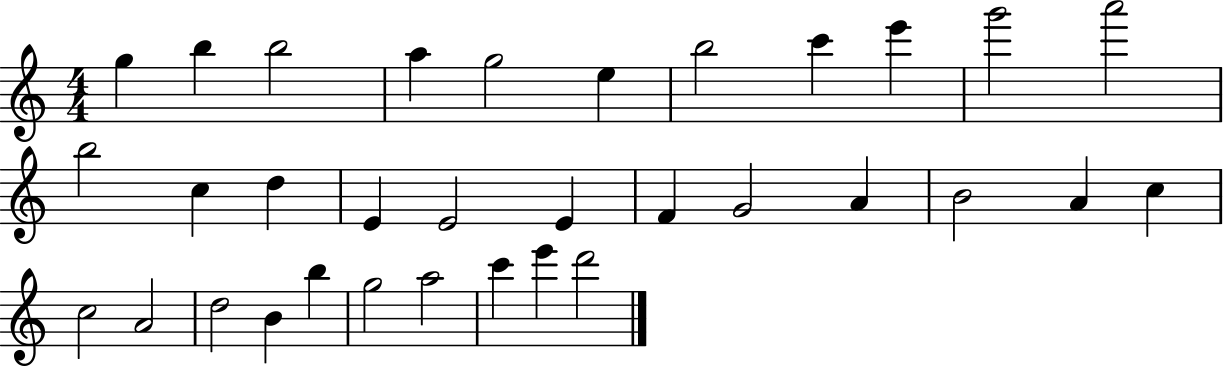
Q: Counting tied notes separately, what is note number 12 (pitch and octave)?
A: B5